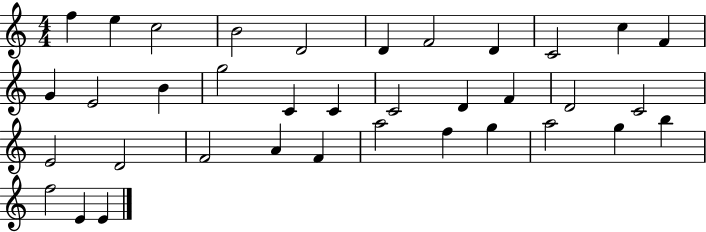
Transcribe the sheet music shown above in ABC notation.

X:1
T:
M:4/4
L:1/8
K:C
f2 e2 c4 | B4 D4 | D2 F4 D2 | C4 c2 F2 |
G2 E4 B2 | g4 C2 C2 | C4 D2 F2 | D4 C4 |
E4 D4 | F4 A2 F2 | a4 f2 g2 | a4 g2 b2 |
f4 E2 E2 |]